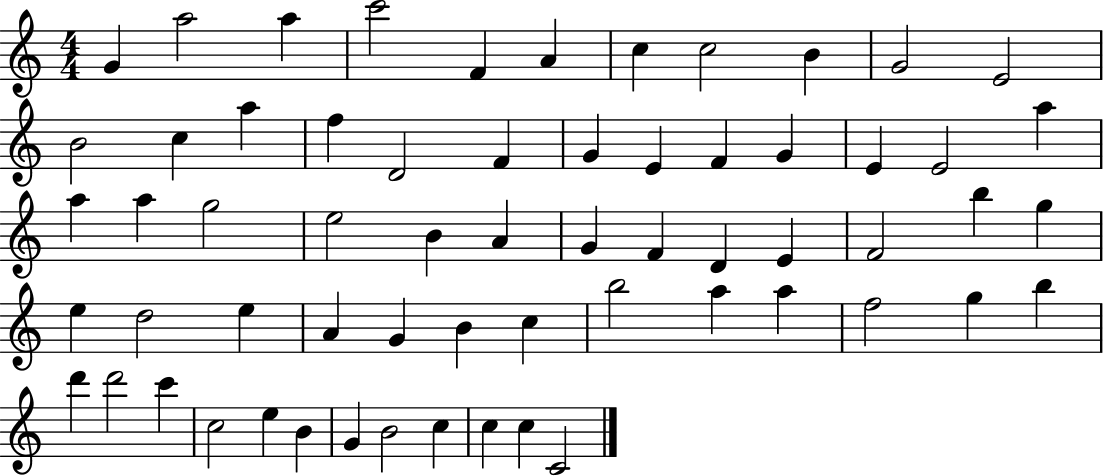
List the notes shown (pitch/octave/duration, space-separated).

G4/q A5/h A5/q C6/h F4/q A4/q C5/q C5/h B4/q G4/h E4/h B4/h C5/q A5/q F5/q D4/h F4/q G4/q E4/q F4/q G4/q E4/q E4/h A5/q A5/q A5/q G5/h E5/h B4/q A4/q G4/q F4/q D4/q E4/q F4/h B5/q G5/q E5/q D5/h E5/q A4/q G4/q B4/q C5/q B5/h A5/q A5/q F5/h G5/q B5/q D6/q D6/h C6/q C5/h E5/q B4/q G4/q B4/h C5/q C5/q C5/q C4/h